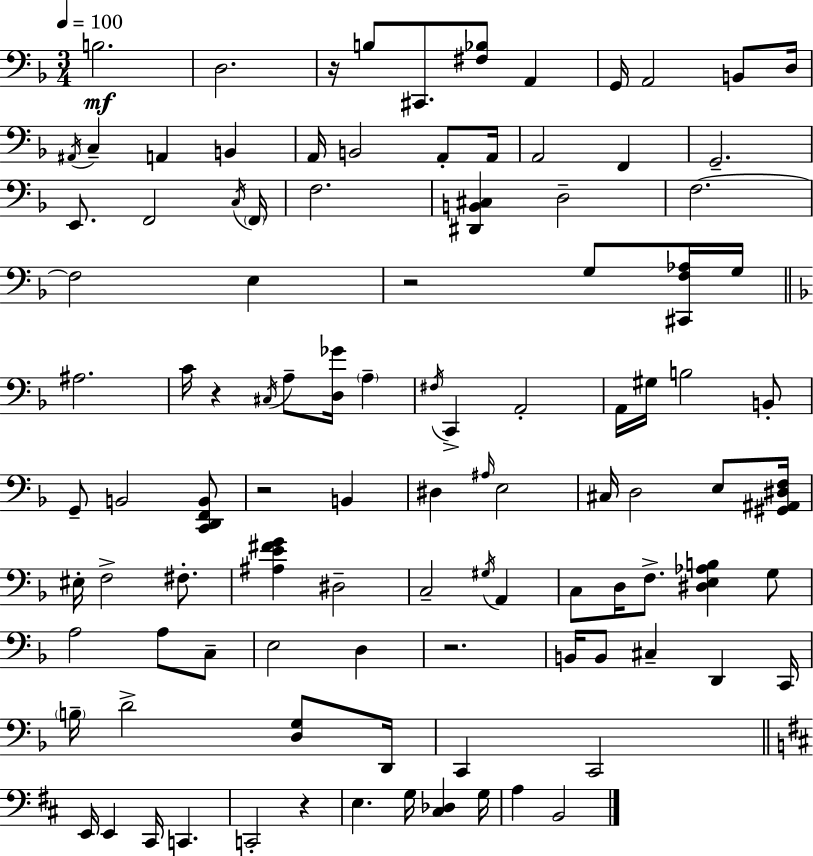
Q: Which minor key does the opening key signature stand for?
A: D minor